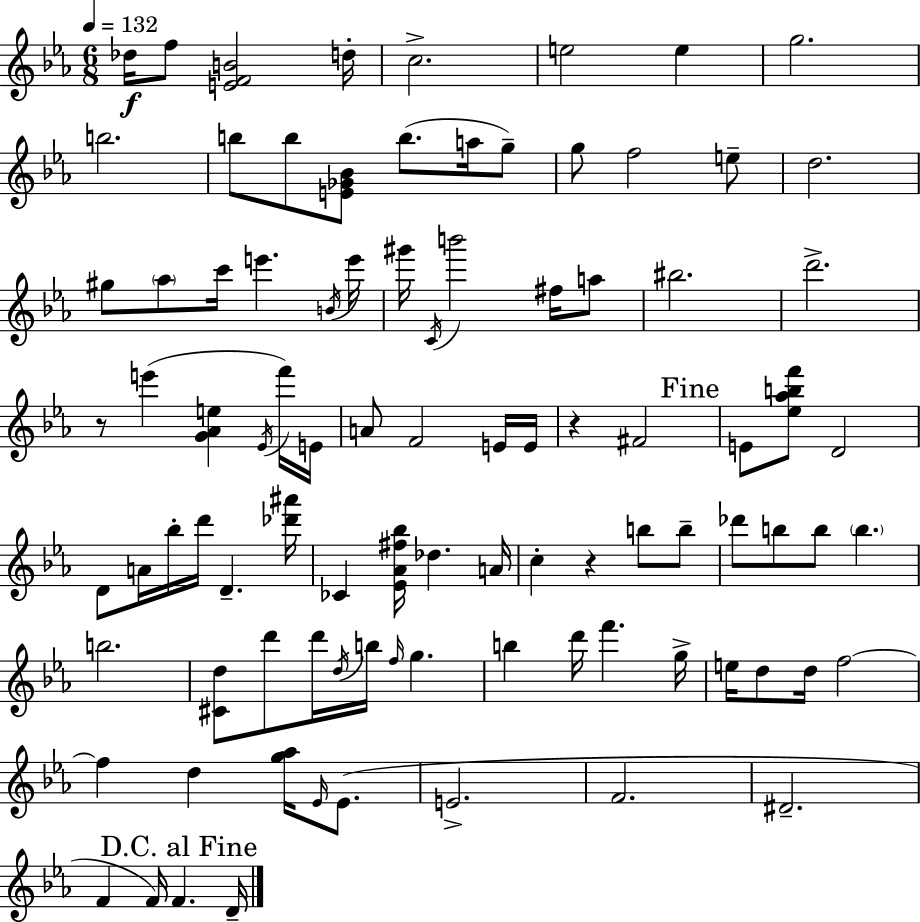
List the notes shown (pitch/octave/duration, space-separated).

Db5/s F5/e [E4,F4,B4]/h D5/s C5/h. E5/h E5/q G5/h. B5/h. B5/e B5/e [E4,Gb4,Bb4]/e B5/e. A5/s G5/e G5/e F5/h E5/e D5/h. G#5/e Ab5/e C6/s E6/q. {B4/s} E6/s G#6/s {C4/s} B6/h F#5/s A5/e B#5/h. D6/h. R/e E6/q [G4,Ab4,E5]/q {Eb4/s} F6/s E4/s A4/e F4/h E4/s E4/s R/q F#4/h E4/e [Eb5,Ab5,B5,F6]/e D4/h D4/e A4/s Bb5/s D6/s D4/q. [Db6,A#6]/s Cb4/q [Eb4,Ab4,F#5,Bb5]/s Db5/q. A4/s C5/q R/q B5/e B5/e Db6/e B5/e B5/e B5/q. B5/h. [C#4,D5]/e D6/e D6/s {D5/s} B5/s {F5/s} G5/q. B5/q D6/s F6/q. G5/s E5/s D5/e D5/s F5/h F5/q D5/q [G5,Ab5]/s {Eb4/s} Eb4/e. E4/h. F4/h. D#4/h. F4/q F4/s F4/q. D4/s